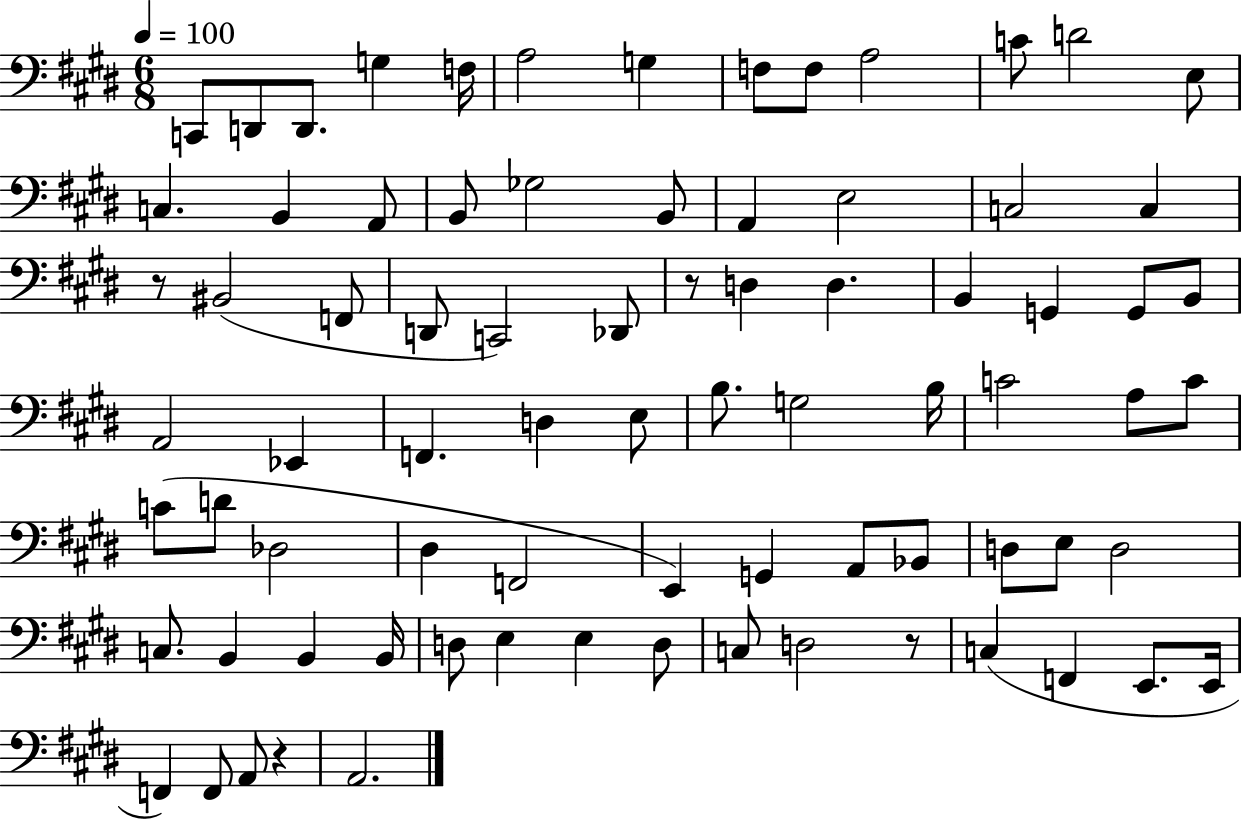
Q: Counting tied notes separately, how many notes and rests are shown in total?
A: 79